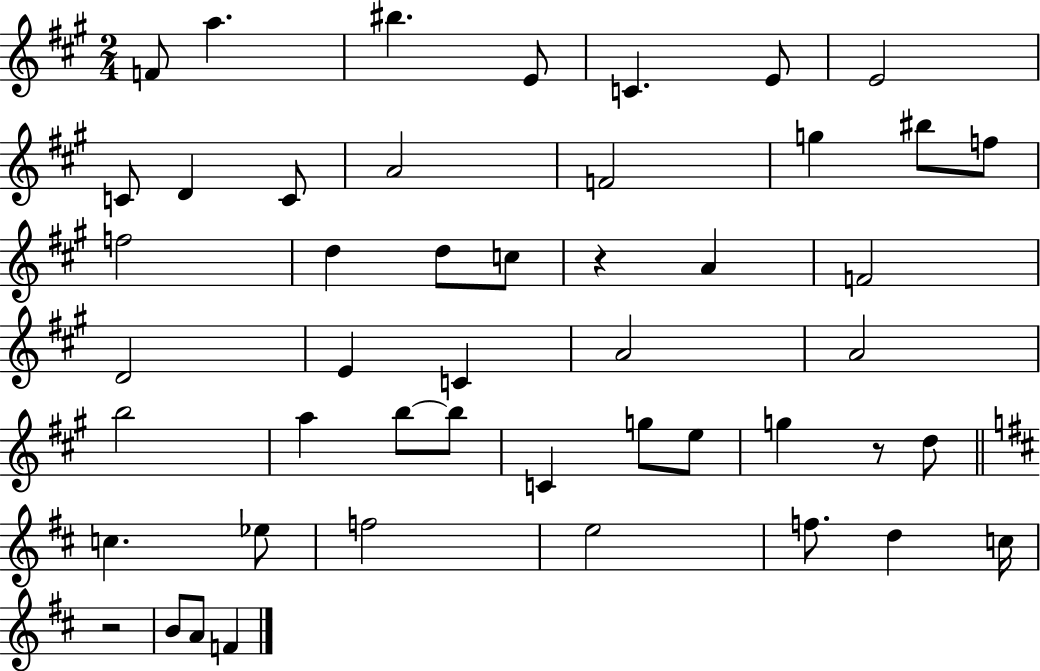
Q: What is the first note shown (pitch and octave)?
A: F4